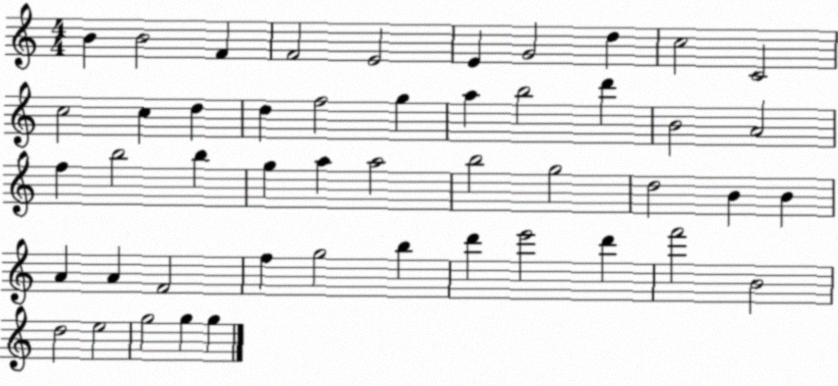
X:1
T:
M:4/4
L:1/8
K:C
B2 B4 F2 | F4 E4 | E2 G4 d2 | c4 C4 |
c4 c2 d2 | d2 f4 g2 | a2 b4 d'2 | B4 A4 |
f2 b4 b2 | g2 a2 a4 | b4 g4 | d4 B2 B2 |
A2 A2 F4 | f2 g4 b2 | d'2 e'4 d'2 | f'4 B4 |
d4 e4 | g4 g2 g2 |]